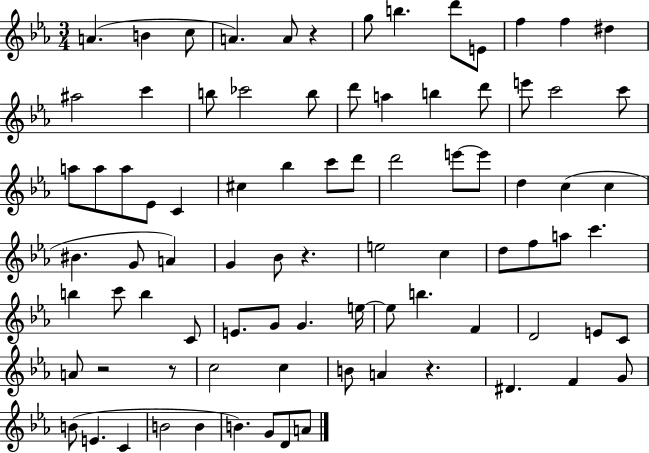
A4/q. B4/q C5/e A4/q. A4/e R/q G5/e B5/q. D6/e E4/e F5/q F5/q D#5/q A#5/h C6/q B5/e Cb6/h B5/e D6/e A5/q B5/q D6/e E6/e C6/h C6/e A5/e A5/e A5/e Eb4/e C4/q C#5/q Bb5/q C6/e D6/e D6/h E6/e E6/e D5/q C5/q C5/q B#4/q. G4/e A4/q G4/q Bb4/e R/q. E5/h C5/q D5/e F5/e A5/e C6/q. B5/q C6/e B5/q C4/e E4/e. G4/e G4/q. E5/s E5/e B5/q. F4/q D4/h E4/e C4/e A4/e R/h R/e C5/h C5/q B4/e A4/q R/q. D#4/q. F4/q G4/e B4/e E4/q. C4/q B4/h B4/q B4/q. G4/e D4/e A4/e